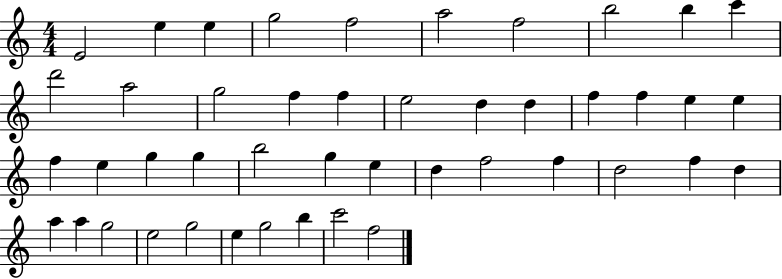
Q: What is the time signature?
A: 4/4